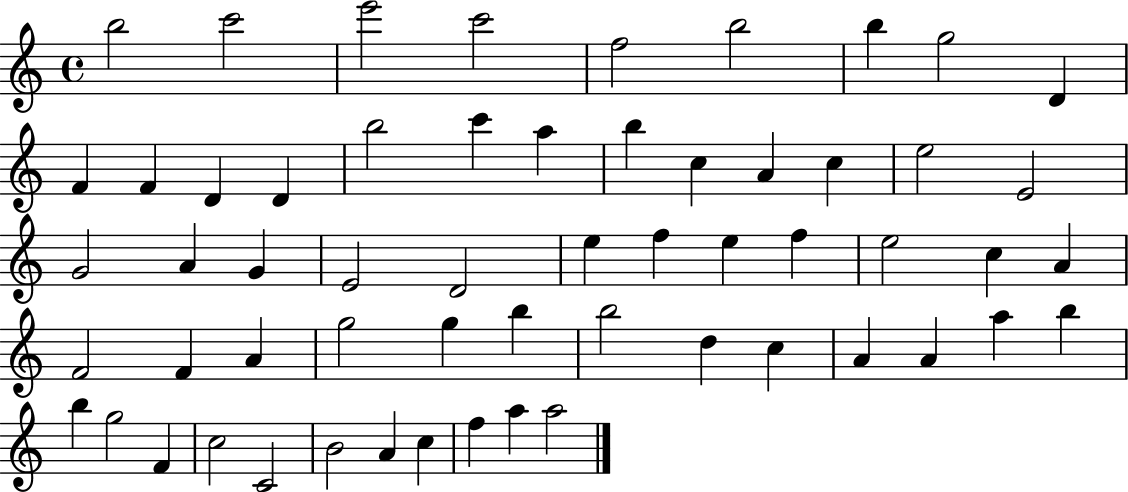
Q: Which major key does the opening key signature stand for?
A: C major